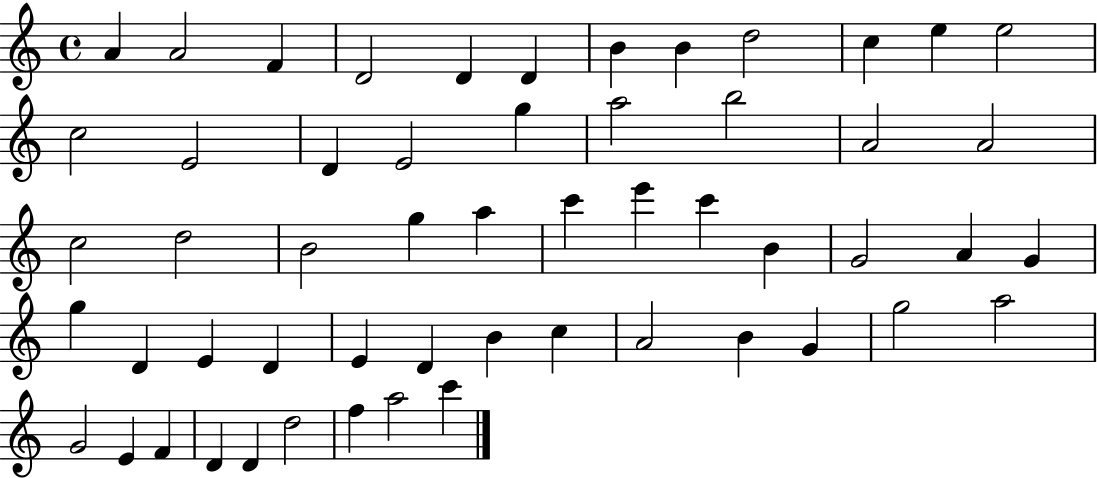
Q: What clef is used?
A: treble